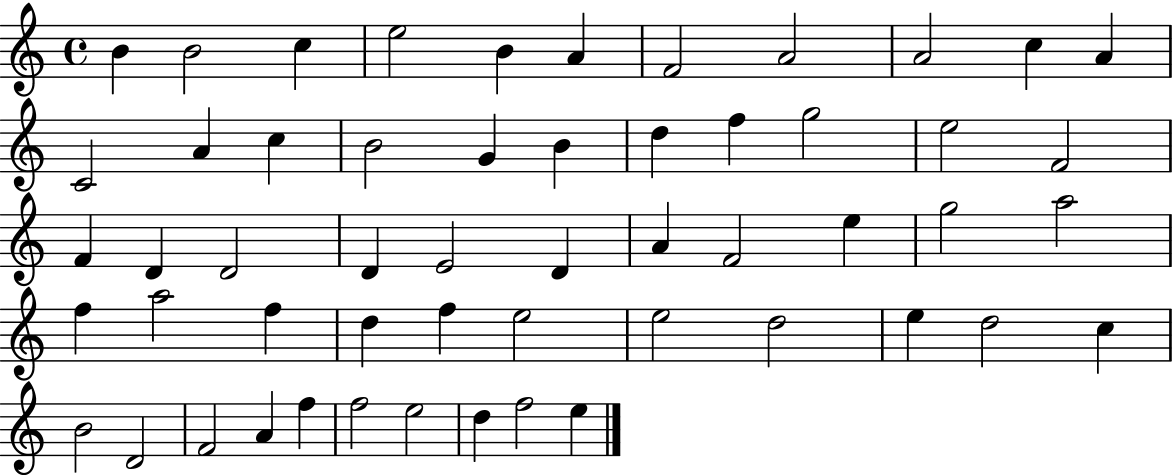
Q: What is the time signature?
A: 4/4